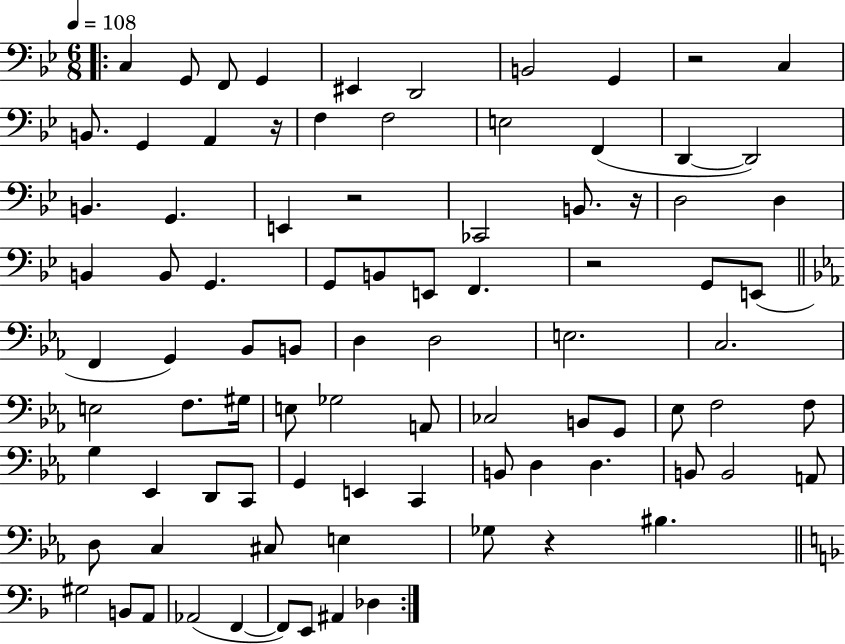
C3/q G2/e F2/e G2/q E#2/q D2/h B2/h G2/q R/h C3/q B2/e. G2/q A2/q R/s F3/q F3/h E3/h F2/q D2/q D2/h B2/q. G2/q. E2/q R/h Cb2/h B2/e. R/s D3/h D3/q B2/q B2/e G2/q. G2/e B2/e E2/e F2/q. R/h G2/e E2/e F2/q G2/q Bb2/e B2/e D3/q D3/h E3/h. C3/h. E3/h F3/e. G#3/s E3/e Gb3/h A2/e Cb3/h B2/e G2/e Eb3/e F3/h F3/e G3/q Eb2/q D2/e C2/e G2/q E2/q C2/q B2/e D3/q D3/q. B2/e B2/h A2/e D3/e C3/q C#3/e E3/q Gb3/e R/q B#3/q. G#3/h B2/e A2/e Ab2/h F2/q F2/e E2/e A#2/q Db3/q